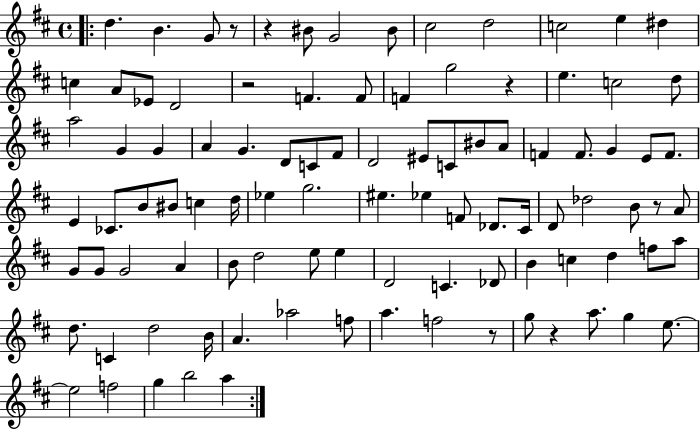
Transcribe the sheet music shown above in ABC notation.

X:1
T:
M:C
L:1/8
K:D
|: d3 B3 G z | z2 ^B G4 ^B | c4 d4 | =c4 e2 ^d2 |
=c2 A _E D4 | z4 =F3 =F | =F2 g4 z2 | e3 =c4 d |
a4 G2 G2 | A2 G3 D =C F | D4 ^E =C ^B A | =F2 =F3/2 G2 E =F3/2 |
E2 _C3/2 B ^B =c2 d/2 | _e2 g6 | ^e3 _e2 =F _D3/2 C/2 | D _d4 B z A |
G G G4 A2 | B d4 e e2 | D4 =C3 _D | B2 =c2 d2 =f a |
d3/2 =C2 d4 B/2 | A3 _a4 =f | a3 =f4 z | g z2 a3/2 g2 e3/2- |
e4 =f4 | g2 b4 a2 :|